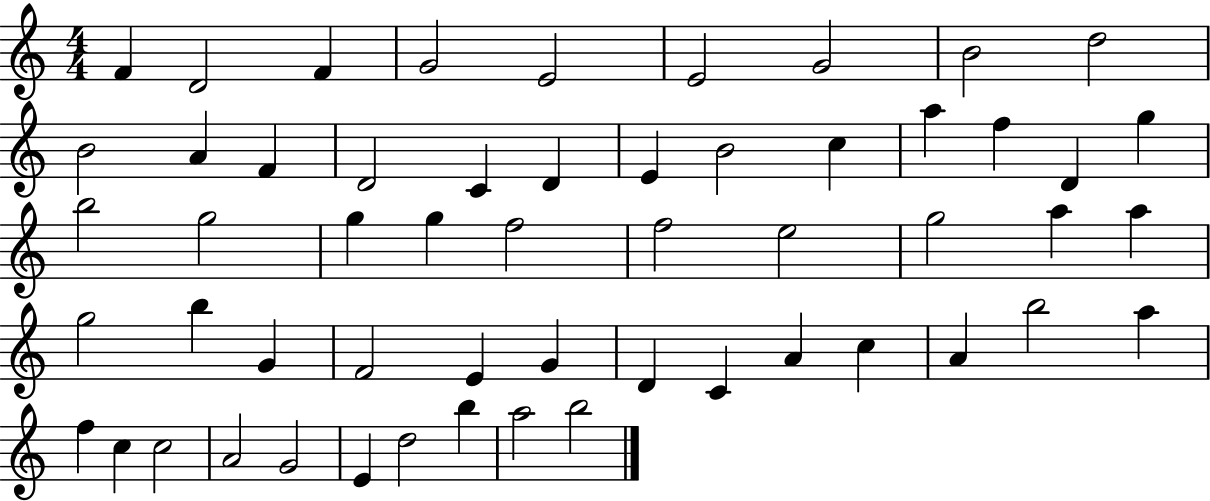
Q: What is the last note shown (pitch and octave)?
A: B5